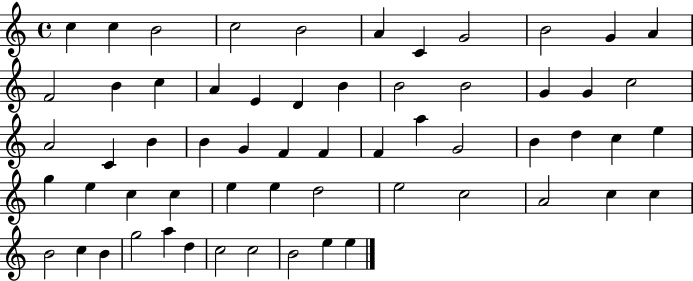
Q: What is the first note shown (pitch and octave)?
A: C5